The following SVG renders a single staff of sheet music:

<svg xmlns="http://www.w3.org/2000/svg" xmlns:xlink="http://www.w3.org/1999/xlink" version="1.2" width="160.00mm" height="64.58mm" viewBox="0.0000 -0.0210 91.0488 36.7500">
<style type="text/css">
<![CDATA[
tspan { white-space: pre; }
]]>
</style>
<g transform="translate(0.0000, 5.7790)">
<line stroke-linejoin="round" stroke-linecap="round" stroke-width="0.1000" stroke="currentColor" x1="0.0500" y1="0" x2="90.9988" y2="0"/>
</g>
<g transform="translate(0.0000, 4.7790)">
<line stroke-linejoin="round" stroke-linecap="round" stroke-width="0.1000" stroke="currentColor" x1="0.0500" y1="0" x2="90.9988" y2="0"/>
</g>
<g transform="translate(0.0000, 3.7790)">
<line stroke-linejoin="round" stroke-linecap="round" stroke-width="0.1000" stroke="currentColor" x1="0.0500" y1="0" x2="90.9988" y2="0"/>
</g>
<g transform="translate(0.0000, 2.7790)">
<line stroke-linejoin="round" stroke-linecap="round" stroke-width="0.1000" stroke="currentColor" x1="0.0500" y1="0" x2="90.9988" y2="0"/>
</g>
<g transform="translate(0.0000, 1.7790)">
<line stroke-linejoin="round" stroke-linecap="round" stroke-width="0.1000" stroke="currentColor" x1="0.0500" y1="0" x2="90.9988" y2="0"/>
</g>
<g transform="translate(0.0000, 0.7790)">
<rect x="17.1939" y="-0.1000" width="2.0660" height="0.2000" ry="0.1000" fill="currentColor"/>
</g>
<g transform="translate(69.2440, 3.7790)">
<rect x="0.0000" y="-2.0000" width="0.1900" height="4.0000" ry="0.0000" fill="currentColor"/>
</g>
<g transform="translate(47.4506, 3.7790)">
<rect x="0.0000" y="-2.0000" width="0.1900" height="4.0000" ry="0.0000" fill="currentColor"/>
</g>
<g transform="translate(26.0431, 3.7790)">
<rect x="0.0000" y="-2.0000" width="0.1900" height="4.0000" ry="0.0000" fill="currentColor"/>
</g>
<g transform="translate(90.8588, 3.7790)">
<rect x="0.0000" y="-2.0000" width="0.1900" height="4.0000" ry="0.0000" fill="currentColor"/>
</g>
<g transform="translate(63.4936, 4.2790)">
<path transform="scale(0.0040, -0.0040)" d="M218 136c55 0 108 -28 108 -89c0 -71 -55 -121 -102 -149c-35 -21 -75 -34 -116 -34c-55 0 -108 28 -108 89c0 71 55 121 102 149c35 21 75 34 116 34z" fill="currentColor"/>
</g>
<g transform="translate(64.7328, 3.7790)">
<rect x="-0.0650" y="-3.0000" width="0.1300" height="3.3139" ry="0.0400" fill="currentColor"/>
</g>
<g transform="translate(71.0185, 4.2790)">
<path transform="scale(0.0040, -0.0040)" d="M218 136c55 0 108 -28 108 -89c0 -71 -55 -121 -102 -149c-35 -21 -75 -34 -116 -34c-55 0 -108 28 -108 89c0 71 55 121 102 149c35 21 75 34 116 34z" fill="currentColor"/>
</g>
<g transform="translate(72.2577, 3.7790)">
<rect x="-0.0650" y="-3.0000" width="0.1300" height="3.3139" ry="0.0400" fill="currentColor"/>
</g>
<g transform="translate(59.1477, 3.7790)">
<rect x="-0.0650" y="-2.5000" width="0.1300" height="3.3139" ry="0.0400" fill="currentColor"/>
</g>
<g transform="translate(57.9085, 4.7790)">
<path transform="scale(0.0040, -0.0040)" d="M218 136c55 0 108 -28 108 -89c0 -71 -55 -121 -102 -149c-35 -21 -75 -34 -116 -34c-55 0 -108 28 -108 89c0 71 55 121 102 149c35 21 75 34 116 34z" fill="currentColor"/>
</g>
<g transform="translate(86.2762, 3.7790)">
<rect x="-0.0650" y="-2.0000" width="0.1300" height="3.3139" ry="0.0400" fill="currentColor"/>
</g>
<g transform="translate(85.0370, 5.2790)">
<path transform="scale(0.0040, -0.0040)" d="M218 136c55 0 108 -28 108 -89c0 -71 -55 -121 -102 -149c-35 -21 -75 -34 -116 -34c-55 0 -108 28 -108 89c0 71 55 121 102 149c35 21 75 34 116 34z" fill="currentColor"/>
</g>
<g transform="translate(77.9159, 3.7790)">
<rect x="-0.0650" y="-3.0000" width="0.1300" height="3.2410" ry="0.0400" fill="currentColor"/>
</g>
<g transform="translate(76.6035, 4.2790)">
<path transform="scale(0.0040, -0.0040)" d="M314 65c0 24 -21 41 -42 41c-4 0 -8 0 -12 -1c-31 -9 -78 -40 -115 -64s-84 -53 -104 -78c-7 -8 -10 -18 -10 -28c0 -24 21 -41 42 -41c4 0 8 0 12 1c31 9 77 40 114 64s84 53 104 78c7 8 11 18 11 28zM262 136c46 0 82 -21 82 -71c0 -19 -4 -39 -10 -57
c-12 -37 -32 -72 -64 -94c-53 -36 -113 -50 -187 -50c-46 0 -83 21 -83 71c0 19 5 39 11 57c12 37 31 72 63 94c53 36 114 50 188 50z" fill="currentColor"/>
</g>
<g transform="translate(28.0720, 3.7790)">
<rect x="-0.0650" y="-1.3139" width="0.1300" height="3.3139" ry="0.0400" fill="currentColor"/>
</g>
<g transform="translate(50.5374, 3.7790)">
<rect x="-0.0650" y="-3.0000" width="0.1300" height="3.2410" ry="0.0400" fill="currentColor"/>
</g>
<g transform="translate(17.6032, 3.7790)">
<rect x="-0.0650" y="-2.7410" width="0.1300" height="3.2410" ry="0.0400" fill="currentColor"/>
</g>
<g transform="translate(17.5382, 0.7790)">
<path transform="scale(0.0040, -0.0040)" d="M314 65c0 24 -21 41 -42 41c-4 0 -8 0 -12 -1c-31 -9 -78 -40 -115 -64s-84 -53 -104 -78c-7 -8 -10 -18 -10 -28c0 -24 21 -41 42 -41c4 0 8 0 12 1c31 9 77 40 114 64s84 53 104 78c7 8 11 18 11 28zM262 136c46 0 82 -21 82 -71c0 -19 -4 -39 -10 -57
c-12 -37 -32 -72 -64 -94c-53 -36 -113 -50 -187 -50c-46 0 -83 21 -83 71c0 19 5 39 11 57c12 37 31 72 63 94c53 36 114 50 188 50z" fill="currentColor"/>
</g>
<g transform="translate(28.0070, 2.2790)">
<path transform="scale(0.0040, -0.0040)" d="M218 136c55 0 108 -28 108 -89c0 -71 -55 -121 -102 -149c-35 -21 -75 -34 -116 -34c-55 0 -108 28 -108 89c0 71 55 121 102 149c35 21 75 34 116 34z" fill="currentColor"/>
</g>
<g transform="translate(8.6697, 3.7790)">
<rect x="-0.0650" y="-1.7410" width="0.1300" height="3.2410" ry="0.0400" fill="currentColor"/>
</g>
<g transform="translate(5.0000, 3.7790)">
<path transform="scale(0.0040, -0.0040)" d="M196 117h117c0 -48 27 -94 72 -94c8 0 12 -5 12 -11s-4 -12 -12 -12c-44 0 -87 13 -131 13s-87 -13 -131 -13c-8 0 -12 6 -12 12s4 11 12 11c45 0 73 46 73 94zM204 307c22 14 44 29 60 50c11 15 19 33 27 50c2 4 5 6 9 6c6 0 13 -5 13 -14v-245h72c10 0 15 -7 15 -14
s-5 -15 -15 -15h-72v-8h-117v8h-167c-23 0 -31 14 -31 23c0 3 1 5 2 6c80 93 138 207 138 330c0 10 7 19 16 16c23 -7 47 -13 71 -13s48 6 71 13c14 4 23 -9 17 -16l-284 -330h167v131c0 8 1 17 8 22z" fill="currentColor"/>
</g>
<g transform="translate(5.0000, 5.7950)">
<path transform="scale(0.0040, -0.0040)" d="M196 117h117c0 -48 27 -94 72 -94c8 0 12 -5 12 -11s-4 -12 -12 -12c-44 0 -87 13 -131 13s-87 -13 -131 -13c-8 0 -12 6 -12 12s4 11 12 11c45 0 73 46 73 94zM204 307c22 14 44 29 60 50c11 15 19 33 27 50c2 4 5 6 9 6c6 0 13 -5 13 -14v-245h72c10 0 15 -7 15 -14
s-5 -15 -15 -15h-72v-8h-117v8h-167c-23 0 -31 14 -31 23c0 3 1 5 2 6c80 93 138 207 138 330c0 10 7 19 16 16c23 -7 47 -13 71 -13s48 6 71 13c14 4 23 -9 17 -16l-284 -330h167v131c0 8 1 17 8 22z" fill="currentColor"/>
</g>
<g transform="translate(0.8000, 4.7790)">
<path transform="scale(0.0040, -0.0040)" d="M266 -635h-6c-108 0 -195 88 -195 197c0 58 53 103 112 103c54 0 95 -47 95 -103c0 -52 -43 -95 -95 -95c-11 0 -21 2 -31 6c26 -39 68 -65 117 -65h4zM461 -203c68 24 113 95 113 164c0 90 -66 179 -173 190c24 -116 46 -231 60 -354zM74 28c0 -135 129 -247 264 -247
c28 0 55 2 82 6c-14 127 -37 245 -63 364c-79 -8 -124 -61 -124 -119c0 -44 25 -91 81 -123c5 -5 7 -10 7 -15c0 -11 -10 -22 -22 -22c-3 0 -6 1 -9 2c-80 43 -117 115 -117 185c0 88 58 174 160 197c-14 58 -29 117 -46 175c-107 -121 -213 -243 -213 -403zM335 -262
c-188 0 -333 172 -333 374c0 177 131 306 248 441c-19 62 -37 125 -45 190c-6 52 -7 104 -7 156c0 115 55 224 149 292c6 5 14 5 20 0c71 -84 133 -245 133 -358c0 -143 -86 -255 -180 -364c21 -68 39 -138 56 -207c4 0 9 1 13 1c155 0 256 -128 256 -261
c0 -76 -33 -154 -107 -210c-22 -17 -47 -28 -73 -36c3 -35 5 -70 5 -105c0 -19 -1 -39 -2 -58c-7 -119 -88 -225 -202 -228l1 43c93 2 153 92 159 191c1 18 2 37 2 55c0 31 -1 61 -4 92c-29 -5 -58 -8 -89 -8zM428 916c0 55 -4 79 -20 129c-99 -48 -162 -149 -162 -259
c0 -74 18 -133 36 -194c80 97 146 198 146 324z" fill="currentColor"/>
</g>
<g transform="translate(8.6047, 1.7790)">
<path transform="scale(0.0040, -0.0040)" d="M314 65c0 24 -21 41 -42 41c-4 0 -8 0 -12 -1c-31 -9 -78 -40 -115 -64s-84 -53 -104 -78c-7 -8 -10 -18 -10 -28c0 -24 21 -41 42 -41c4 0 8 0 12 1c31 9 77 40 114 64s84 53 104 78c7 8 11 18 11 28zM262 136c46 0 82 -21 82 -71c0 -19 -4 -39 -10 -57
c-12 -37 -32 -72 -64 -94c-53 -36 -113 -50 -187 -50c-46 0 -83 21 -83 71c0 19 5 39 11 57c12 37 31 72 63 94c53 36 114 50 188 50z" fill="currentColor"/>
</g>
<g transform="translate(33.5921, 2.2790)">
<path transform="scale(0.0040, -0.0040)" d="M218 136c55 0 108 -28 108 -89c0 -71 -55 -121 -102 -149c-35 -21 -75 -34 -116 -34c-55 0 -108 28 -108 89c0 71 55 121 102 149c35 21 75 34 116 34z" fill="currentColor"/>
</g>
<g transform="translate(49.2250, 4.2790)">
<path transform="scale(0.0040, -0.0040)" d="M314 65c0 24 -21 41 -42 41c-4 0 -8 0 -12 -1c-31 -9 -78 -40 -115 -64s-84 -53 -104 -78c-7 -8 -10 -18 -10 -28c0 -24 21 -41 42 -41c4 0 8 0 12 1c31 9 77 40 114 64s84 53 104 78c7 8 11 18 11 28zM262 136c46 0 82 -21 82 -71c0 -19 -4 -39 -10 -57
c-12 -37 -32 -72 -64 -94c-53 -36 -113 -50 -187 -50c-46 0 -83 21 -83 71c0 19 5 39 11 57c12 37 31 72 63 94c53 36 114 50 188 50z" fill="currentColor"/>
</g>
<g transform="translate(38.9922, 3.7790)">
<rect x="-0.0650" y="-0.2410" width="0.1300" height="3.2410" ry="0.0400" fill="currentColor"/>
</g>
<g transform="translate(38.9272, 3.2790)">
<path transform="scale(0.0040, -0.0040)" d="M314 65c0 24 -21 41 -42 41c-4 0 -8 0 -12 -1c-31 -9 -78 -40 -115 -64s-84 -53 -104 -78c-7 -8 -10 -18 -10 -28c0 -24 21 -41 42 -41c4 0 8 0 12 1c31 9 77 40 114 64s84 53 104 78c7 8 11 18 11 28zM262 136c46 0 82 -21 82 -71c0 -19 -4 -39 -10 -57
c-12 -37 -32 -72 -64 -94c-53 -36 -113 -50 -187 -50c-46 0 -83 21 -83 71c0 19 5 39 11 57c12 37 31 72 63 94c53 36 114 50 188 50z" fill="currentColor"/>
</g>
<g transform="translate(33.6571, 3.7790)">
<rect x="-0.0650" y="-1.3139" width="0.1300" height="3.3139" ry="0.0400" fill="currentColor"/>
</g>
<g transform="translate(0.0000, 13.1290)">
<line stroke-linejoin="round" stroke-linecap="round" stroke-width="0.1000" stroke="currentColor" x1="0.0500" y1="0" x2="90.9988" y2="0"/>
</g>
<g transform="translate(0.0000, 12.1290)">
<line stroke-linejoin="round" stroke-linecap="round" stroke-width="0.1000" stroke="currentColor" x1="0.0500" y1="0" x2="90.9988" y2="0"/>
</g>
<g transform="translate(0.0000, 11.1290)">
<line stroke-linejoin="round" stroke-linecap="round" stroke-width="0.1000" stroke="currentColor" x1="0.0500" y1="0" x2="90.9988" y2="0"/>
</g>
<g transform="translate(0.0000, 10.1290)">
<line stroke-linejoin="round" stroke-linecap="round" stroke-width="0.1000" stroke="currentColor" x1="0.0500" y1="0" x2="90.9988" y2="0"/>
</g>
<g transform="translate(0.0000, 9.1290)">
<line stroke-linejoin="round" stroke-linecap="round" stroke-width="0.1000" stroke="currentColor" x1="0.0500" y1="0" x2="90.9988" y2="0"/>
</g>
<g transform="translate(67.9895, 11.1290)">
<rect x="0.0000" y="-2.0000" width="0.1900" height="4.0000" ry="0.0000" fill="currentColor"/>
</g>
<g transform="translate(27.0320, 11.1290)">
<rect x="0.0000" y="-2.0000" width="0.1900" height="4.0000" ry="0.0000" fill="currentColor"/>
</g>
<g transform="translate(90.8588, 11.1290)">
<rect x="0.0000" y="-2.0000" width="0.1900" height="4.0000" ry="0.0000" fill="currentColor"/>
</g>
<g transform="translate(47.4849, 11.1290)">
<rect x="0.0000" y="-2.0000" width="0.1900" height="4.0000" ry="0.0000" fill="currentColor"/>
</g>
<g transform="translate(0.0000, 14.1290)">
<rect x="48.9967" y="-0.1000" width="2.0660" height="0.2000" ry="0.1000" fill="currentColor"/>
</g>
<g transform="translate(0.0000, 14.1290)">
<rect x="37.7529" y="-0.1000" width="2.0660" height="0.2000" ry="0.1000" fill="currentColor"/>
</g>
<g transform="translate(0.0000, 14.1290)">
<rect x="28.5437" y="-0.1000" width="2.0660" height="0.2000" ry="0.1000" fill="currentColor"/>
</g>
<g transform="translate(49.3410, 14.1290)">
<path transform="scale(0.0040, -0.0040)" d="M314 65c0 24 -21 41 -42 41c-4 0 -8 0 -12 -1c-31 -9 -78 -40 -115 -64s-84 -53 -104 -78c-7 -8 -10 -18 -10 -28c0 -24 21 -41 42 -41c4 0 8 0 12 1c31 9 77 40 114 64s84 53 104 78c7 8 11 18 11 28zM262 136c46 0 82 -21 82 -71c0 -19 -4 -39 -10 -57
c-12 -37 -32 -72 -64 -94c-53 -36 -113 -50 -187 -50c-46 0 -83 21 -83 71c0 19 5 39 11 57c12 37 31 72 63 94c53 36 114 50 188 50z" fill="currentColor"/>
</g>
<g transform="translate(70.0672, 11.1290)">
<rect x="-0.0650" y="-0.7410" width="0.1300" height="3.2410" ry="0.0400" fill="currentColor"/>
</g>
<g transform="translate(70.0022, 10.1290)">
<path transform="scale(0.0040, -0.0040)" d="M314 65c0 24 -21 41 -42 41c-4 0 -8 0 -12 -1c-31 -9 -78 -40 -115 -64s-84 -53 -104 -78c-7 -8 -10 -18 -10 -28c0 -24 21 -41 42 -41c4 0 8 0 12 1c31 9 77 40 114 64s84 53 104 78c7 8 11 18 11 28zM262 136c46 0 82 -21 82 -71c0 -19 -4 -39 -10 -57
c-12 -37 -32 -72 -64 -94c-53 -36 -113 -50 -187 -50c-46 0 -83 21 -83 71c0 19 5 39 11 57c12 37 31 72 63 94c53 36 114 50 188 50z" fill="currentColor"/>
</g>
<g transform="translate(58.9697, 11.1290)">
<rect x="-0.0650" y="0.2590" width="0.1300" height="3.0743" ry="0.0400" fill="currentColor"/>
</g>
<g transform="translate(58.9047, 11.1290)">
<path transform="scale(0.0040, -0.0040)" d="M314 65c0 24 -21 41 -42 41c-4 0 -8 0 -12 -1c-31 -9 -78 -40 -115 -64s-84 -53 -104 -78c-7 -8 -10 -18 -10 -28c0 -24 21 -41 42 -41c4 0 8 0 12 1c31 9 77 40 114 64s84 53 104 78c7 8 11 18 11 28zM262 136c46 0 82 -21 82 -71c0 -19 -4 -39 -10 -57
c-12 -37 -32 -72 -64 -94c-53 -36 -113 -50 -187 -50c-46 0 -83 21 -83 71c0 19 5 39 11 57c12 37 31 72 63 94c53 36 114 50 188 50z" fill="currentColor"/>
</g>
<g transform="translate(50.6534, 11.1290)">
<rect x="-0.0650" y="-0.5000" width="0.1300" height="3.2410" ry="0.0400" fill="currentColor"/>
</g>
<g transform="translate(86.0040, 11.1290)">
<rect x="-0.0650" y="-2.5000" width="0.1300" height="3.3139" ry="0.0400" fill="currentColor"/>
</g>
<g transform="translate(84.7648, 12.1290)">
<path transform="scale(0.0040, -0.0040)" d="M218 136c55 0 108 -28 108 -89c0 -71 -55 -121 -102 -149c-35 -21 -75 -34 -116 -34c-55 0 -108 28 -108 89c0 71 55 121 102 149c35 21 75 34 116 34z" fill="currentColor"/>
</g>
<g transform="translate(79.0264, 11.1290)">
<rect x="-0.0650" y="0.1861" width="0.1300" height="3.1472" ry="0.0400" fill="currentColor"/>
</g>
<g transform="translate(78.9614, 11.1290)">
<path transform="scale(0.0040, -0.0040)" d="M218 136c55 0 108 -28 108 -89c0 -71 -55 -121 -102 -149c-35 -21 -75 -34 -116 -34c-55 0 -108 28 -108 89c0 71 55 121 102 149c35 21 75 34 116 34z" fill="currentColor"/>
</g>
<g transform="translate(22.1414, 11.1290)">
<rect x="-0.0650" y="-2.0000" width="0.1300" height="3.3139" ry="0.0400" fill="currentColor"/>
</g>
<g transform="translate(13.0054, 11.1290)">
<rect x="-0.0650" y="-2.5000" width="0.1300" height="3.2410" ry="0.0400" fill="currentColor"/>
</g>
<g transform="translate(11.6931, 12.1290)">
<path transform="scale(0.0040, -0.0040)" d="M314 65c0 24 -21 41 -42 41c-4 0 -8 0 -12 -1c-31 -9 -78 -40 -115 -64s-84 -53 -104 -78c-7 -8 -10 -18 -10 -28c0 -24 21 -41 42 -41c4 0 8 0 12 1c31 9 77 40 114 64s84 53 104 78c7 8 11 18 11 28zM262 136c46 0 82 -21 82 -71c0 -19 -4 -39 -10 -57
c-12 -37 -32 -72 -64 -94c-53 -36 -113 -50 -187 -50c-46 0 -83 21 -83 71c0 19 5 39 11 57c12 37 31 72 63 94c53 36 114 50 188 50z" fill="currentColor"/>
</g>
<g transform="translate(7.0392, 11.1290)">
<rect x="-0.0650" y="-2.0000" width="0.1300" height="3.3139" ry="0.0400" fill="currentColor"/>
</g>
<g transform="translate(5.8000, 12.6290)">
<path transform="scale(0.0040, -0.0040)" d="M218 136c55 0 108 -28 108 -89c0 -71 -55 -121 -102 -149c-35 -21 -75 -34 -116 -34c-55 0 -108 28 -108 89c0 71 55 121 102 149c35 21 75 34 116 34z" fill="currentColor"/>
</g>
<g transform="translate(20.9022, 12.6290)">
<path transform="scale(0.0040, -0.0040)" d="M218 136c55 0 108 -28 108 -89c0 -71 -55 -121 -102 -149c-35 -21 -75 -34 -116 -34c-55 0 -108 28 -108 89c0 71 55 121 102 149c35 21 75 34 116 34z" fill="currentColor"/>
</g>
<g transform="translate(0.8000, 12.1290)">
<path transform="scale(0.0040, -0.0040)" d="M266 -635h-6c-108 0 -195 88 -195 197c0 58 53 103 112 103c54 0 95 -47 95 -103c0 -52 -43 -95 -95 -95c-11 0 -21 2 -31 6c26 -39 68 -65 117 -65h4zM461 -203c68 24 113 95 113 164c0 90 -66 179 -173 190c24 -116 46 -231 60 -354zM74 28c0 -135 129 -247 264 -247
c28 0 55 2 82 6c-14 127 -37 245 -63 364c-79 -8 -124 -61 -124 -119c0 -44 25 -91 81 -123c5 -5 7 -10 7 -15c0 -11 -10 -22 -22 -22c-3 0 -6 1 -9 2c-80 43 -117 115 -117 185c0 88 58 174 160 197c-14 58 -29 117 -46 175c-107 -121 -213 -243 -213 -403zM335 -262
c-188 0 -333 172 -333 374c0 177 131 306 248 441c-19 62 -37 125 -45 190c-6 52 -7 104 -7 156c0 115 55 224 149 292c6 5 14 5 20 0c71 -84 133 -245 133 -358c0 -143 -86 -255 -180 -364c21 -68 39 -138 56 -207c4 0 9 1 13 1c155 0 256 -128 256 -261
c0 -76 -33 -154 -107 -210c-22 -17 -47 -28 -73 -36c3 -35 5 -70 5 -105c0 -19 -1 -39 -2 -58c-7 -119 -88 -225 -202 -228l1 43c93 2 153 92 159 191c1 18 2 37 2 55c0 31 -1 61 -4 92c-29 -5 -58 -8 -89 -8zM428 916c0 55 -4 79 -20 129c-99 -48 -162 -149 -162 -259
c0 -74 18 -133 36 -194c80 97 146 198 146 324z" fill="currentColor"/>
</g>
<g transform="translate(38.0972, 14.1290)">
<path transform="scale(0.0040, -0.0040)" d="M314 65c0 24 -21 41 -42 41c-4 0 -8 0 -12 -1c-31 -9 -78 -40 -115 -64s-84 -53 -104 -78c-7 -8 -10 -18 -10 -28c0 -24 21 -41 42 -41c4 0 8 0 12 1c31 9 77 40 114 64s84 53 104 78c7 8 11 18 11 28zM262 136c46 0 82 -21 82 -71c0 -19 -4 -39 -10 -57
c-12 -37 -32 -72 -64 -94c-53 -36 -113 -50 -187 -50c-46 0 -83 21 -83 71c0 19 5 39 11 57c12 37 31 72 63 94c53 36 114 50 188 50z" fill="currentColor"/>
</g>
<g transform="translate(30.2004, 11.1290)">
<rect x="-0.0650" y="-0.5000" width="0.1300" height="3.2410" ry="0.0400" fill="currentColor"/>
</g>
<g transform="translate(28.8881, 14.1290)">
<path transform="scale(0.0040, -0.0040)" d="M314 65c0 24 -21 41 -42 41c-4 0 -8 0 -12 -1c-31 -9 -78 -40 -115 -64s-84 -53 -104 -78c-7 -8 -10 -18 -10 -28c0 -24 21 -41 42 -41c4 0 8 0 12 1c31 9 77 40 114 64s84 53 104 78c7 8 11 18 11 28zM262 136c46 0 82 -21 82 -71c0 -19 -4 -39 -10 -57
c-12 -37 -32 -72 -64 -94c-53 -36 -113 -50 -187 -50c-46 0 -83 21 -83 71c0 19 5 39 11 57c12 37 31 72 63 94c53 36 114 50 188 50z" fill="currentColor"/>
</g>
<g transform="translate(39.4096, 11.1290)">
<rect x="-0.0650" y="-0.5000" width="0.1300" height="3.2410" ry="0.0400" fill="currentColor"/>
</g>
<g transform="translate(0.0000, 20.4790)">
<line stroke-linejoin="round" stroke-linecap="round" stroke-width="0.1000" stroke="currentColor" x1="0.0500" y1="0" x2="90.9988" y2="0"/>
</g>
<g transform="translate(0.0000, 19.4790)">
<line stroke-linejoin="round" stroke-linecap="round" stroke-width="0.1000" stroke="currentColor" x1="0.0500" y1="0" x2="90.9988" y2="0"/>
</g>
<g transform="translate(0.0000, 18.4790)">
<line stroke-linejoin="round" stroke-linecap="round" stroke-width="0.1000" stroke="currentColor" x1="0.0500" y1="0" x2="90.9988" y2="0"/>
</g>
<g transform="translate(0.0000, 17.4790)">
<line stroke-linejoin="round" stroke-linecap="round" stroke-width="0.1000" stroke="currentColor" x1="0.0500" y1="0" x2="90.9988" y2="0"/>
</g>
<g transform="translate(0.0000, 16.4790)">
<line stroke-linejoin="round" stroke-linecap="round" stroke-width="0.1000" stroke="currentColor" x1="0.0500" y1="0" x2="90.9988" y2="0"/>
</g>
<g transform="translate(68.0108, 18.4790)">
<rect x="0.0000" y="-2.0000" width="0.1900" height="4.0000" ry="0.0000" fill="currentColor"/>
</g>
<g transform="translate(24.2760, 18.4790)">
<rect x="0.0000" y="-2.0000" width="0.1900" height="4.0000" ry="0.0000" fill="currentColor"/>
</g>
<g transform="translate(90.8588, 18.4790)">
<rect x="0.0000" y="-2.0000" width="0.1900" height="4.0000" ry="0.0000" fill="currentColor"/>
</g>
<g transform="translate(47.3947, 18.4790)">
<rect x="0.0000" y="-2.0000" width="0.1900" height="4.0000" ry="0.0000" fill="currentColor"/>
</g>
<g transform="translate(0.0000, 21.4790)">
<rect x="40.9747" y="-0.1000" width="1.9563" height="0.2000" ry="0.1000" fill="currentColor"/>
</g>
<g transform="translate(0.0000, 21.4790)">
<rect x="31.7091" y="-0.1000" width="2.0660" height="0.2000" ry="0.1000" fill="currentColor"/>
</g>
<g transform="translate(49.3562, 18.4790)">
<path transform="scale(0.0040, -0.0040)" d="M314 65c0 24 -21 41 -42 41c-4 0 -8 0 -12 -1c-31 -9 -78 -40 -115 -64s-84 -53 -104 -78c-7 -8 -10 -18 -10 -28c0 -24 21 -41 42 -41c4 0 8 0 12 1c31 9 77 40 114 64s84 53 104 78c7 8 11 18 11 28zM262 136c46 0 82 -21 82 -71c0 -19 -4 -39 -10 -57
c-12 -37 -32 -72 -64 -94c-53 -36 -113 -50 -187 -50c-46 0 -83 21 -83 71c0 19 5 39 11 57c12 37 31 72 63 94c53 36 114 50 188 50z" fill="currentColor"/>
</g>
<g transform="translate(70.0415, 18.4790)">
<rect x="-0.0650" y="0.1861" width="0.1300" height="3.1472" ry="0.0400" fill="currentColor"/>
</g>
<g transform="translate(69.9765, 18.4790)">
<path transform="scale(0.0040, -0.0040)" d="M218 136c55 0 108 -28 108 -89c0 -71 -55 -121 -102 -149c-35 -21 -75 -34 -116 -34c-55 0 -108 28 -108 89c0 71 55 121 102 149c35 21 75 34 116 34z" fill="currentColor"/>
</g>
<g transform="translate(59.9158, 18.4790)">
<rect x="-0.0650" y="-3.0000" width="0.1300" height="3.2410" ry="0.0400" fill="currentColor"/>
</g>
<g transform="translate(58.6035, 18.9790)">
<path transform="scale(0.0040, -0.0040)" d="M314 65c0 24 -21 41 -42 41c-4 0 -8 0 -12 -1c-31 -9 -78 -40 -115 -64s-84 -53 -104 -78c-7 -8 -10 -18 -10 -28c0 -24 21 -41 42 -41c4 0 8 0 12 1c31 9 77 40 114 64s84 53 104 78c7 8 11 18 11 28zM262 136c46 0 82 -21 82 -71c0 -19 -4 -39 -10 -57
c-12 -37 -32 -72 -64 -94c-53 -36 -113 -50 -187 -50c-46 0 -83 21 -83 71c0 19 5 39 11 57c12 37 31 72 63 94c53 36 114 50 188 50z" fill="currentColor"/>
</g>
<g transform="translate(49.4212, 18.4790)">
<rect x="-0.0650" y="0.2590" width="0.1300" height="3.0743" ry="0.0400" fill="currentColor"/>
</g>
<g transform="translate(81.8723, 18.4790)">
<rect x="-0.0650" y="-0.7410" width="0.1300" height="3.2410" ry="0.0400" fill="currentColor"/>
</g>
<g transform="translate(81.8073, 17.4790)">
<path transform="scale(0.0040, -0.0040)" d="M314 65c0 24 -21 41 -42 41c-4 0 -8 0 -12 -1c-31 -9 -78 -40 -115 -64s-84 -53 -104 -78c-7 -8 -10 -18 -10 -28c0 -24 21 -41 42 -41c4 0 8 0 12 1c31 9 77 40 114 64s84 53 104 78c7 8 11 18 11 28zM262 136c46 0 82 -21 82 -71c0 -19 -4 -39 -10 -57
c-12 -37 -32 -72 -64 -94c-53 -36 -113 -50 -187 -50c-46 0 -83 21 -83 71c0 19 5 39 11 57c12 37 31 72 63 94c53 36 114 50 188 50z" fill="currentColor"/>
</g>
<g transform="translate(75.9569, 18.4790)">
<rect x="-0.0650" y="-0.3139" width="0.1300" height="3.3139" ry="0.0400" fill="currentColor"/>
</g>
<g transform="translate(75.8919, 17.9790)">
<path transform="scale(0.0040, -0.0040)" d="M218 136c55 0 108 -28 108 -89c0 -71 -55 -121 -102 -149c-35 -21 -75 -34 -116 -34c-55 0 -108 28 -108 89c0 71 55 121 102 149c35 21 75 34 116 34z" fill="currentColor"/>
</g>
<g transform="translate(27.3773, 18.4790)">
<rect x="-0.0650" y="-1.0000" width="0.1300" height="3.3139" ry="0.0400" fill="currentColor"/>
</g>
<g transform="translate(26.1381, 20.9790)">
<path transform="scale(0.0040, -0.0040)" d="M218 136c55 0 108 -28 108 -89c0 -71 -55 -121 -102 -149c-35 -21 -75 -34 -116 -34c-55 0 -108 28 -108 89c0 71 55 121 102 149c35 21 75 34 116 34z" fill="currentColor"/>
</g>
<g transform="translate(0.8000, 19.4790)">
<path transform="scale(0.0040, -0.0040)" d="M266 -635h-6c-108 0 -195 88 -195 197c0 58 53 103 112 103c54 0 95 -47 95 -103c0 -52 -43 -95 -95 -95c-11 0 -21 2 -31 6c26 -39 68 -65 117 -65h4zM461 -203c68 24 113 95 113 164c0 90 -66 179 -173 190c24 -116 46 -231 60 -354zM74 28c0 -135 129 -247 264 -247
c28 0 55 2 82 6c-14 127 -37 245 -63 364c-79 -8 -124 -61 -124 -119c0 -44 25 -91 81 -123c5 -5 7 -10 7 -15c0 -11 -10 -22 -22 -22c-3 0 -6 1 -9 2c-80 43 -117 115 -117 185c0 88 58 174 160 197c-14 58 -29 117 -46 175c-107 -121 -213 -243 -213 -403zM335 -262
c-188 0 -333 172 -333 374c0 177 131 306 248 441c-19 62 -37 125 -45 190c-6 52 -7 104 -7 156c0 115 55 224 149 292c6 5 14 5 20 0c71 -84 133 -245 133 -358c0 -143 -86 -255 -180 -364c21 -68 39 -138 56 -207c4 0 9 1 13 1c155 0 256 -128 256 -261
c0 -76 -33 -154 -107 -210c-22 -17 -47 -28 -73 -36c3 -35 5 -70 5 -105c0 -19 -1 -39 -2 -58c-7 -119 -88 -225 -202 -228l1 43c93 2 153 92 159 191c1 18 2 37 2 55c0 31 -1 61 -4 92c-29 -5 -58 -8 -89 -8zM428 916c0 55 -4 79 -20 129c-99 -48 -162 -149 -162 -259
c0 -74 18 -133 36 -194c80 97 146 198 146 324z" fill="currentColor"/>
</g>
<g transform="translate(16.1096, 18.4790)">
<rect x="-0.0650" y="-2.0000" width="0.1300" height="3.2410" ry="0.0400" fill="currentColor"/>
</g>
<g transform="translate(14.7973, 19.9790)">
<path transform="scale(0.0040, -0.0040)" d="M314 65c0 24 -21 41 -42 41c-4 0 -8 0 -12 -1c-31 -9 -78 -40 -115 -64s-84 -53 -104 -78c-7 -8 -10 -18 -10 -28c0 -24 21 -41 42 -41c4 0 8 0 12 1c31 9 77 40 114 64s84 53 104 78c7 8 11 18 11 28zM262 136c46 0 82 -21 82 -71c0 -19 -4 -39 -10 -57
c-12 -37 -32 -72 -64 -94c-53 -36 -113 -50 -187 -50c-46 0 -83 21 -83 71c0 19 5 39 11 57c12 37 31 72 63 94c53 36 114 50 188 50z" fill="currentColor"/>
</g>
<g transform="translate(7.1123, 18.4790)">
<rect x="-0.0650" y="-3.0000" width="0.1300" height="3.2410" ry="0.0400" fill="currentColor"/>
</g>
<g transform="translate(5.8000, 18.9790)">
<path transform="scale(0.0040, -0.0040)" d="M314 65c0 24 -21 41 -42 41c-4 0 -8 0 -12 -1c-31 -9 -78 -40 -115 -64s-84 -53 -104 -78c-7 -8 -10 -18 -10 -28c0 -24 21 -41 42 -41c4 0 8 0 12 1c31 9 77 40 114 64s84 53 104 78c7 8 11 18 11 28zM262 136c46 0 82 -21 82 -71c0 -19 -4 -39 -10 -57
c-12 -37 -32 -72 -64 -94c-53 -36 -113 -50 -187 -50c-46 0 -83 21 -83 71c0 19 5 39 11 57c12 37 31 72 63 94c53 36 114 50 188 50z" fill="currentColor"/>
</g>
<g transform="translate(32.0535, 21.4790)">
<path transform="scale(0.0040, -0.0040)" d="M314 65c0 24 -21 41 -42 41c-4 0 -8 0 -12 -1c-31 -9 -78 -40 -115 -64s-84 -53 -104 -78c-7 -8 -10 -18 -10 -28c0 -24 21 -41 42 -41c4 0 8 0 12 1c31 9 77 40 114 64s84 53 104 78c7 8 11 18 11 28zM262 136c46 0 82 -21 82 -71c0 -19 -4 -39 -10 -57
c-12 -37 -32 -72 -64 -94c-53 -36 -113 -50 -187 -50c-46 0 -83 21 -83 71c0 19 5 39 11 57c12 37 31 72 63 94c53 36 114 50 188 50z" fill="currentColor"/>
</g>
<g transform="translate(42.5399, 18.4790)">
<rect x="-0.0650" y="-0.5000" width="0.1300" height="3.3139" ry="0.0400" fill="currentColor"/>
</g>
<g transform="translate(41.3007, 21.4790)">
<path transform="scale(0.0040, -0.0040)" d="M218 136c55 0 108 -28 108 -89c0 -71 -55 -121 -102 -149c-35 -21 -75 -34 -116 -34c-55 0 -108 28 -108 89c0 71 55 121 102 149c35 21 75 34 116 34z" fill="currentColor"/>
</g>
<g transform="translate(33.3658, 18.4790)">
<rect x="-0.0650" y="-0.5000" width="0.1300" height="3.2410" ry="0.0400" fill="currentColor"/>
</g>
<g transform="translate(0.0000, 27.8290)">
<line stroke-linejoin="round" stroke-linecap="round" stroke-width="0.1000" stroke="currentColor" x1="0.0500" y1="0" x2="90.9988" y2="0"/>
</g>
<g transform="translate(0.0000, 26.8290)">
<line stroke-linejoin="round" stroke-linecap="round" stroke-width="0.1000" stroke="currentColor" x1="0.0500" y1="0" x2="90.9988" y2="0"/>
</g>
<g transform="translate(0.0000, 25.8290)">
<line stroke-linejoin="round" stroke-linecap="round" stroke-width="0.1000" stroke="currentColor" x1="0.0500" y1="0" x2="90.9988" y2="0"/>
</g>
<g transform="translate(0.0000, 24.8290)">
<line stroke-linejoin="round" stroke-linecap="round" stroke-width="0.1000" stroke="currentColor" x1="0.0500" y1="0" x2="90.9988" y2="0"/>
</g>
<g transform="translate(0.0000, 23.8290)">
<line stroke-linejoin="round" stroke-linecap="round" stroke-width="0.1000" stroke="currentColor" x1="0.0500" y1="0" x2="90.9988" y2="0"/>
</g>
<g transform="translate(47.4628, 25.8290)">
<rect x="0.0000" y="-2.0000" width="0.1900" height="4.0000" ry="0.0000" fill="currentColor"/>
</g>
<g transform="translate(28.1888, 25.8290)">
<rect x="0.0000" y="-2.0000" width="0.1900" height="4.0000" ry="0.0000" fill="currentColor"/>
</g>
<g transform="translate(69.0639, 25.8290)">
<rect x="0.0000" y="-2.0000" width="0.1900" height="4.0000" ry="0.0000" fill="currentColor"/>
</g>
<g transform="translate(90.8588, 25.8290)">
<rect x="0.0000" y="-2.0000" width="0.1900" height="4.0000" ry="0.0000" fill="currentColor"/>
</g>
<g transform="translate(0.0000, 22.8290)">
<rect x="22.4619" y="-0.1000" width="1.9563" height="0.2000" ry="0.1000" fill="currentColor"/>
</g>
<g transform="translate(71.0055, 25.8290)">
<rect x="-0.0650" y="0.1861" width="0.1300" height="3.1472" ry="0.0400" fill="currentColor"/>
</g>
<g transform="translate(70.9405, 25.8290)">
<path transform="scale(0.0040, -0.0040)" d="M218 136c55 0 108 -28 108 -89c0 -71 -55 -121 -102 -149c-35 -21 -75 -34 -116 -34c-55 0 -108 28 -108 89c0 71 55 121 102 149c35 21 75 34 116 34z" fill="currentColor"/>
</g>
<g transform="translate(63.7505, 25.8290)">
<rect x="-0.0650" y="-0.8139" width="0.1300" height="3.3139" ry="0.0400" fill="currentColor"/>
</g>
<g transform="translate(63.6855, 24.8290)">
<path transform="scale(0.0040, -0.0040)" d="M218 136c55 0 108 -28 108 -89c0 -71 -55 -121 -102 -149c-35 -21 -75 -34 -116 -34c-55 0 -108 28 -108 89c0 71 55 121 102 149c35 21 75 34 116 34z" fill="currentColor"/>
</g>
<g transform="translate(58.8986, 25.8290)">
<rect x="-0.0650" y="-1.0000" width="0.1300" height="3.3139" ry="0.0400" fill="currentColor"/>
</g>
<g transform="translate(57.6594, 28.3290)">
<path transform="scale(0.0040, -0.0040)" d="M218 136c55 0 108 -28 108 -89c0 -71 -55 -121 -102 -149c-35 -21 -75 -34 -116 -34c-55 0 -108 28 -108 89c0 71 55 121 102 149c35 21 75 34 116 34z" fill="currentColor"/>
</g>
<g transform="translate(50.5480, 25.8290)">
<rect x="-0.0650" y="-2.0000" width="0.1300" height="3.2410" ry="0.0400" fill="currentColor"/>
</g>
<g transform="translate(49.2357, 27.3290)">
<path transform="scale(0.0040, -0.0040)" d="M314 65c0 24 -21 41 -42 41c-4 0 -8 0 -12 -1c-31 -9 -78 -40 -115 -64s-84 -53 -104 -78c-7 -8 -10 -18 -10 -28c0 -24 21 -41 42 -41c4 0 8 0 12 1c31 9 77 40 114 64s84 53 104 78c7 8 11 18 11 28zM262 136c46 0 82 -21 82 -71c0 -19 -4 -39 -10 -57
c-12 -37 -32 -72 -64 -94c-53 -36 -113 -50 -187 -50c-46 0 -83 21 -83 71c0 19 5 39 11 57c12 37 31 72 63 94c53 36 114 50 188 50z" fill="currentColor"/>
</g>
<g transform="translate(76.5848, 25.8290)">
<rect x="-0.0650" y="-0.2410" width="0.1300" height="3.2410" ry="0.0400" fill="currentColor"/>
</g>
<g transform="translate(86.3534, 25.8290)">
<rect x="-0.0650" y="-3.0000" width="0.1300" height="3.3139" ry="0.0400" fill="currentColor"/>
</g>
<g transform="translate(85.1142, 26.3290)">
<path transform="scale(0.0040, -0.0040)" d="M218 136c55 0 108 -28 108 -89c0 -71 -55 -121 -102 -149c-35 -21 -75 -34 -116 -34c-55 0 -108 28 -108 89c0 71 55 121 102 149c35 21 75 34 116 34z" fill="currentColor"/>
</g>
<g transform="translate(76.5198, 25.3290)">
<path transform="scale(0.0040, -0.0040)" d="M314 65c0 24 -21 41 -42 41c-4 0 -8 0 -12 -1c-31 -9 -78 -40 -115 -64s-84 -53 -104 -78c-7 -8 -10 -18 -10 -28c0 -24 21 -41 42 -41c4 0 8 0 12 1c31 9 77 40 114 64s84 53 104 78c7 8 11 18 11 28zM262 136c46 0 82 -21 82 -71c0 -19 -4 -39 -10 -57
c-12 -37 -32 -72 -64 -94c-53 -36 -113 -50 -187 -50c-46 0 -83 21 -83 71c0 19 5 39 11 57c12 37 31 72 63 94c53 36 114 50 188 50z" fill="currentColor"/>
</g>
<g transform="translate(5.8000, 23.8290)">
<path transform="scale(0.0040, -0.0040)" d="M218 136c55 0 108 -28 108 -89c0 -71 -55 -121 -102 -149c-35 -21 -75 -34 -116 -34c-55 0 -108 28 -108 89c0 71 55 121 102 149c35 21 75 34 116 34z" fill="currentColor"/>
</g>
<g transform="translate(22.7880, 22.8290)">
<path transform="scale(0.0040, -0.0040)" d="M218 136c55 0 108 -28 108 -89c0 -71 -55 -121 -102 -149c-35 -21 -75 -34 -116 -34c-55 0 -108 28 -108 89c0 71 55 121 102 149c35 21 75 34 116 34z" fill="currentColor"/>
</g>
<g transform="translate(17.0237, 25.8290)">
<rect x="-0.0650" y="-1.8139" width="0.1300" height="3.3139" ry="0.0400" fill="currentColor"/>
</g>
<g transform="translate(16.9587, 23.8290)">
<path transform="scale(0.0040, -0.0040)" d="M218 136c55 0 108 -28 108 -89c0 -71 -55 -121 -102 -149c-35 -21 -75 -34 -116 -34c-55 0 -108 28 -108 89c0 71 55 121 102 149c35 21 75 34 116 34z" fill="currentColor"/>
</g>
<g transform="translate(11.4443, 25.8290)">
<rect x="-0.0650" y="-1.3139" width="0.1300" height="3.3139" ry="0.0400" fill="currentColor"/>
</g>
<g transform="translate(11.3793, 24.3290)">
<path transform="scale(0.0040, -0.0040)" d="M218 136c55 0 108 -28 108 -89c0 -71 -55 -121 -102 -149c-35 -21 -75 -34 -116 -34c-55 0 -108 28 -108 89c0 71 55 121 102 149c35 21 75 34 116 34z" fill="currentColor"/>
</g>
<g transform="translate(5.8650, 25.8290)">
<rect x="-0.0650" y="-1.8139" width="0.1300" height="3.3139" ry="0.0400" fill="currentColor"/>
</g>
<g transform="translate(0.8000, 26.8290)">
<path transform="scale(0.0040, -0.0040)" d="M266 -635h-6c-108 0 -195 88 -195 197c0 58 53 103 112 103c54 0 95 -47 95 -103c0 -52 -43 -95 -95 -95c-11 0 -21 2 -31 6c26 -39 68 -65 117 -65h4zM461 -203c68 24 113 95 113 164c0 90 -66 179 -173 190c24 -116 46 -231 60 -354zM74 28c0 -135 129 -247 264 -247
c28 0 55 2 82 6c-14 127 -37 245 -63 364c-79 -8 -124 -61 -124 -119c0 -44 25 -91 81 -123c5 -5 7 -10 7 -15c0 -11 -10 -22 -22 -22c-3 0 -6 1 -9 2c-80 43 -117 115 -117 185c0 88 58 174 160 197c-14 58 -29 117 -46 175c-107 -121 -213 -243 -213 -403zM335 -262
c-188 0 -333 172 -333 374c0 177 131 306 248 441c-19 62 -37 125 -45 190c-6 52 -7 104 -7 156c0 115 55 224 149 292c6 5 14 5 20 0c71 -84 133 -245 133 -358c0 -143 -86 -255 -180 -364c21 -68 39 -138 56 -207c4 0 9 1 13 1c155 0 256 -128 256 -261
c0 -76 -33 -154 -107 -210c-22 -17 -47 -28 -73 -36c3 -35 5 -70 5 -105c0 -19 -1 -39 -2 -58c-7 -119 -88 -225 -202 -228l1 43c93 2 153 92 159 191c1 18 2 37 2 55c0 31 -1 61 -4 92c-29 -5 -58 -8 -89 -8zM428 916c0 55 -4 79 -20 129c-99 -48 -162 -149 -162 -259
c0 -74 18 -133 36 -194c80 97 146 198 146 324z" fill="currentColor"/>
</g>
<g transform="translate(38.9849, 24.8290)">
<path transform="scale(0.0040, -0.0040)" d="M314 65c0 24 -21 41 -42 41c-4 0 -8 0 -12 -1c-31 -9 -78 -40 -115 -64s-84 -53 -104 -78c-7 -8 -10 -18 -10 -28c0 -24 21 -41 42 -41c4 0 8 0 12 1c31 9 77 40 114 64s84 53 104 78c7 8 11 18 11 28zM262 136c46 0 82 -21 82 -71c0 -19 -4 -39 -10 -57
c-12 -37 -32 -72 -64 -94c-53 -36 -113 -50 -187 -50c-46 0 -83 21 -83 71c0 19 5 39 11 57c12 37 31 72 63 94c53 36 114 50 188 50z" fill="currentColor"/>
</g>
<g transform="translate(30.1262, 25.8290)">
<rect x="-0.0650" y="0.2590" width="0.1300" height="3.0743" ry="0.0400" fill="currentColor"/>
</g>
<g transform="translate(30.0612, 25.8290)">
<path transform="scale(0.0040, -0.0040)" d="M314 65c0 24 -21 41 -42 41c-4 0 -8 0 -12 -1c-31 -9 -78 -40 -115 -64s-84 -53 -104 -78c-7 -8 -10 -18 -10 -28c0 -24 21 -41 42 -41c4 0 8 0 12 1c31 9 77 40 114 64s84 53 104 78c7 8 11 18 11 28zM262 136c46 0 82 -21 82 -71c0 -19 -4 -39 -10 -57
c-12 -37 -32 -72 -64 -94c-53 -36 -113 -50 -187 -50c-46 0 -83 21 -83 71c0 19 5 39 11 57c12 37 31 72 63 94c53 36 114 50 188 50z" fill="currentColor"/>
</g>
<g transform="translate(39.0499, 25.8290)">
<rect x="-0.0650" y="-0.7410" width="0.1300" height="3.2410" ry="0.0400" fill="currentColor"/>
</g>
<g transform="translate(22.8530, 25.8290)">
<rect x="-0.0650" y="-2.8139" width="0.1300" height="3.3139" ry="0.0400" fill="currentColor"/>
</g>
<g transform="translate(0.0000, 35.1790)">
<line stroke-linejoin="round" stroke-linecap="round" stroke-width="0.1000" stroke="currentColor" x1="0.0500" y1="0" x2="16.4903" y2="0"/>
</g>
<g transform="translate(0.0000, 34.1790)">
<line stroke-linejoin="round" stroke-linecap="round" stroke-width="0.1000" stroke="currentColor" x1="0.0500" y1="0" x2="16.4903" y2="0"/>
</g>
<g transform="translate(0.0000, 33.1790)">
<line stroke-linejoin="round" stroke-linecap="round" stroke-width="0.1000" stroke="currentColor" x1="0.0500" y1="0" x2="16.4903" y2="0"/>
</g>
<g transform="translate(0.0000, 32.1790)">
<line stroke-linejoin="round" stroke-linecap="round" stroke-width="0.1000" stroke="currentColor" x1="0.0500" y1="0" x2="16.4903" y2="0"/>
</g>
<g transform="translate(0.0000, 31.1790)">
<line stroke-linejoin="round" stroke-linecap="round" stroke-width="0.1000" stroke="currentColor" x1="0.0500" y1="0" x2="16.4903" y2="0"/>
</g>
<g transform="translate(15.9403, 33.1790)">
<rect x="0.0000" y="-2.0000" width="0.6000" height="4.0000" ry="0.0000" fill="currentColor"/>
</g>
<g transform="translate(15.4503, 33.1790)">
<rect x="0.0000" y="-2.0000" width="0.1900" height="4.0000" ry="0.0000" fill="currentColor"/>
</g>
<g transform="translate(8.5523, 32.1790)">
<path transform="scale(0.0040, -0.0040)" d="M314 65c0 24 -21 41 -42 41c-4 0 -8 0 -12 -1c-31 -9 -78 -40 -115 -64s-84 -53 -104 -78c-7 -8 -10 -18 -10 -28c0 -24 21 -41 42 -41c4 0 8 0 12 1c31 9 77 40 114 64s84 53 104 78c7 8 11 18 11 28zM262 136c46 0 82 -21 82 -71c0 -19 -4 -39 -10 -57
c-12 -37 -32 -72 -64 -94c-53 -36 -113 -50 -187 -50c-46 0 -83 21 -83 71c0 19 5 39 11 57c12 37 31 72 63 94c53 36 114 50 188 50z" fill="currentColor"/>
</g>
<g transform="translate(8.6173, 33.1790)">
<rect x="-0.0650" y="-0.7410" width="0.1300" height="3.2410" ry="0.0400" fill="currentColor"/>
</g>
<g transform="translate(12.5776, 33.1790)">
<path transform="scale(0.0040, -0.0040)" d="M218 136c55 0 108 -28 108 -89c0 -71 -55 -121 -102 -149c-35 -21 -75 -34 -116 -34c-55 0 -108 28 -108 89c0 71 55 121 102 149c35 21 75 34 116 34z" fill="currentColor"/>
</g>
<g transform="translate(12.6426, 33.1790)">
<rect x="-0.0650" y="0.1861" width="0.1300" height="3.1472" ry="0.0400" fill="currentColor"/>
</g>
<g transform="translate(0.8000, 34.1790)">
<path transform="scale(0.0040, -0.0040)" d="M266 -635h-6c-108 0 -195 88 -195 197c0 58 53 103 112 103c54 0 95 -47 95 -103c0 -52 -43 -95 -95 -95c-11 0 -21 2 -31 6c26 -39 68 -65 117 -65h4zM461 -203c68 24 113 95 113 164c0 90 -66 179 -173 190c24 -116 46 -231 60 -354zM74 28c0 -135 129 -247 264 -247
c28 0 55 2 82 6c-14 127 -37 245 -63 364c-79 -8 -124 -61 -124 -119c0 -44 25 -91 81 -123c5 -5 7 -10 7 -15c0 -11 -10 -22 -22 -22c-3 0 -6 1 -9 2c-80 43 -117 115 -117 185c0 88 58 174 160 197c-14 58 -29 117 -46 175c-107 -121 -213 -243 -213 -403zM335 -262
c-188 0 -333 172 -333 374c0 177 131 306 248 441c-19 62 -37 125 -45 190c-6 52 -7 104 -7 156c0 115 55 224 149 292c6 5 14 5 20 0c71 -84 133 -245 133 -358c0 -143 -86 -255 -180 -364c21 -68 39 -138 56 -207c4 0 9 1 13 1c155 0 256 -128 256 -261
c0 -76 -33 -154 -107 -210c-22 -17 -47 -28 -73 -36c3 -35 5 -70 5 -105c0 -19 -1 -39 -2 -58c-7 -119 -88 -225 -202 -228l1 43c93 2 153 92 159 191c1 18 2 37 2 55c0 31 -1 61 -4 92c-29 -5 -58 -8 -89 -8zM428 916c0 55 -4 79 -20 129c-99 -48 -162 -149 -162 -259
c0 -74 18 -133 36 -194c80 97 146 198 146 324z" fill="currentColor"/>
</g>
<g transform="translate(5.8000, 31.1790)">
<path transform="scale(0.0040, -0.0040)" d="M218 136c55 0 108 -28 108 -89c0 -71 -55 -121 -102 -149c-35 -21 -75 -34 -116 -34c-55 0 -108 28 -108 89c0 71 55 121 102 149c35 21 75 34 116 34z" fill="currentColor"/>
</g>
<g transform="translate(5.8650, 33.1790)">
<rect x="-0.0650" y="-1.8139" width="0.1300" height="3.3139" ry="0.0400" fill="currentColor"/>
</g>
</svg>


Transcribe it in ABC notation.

X:1
T:
M:4/4
L:1/8
K:C
f4 a4 | e2 e2 c4 | A4 G2 A2 | A2 A4 F2 |
F2 G4 F2 | C4 C4 | C4 B4 | d4 B2 G2 |
A4 F4 | D2 C4 C2 | B4 A4 | B2 c2 d4 |
f2 e2 f2 a2 | B4 d4 | F4 D2 d2 | B2 c4 A2 |
f2 d4 B2 |]